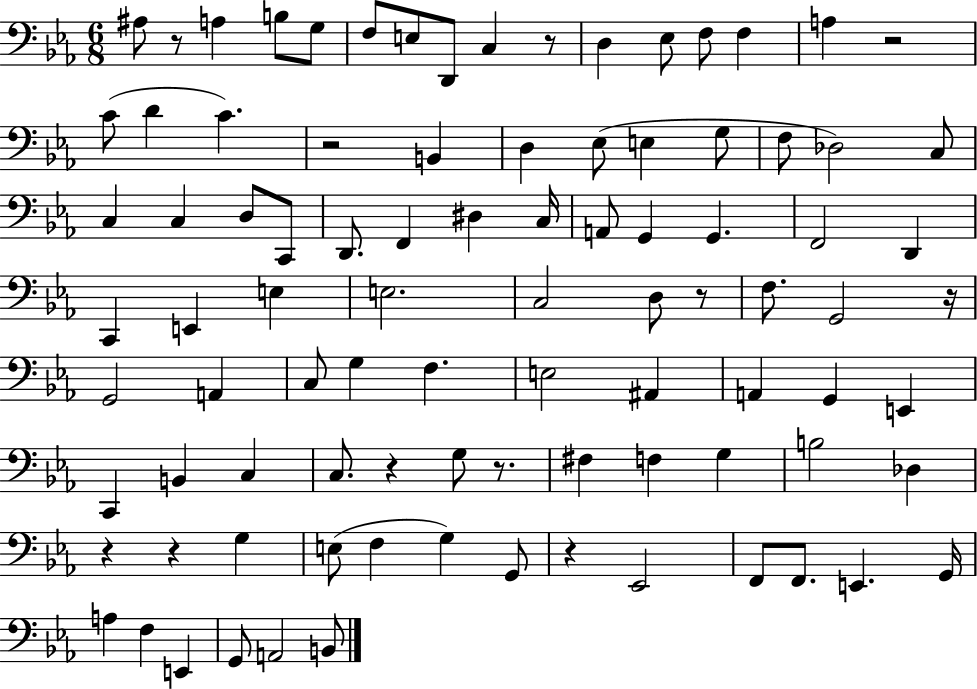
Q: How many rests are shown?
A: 11